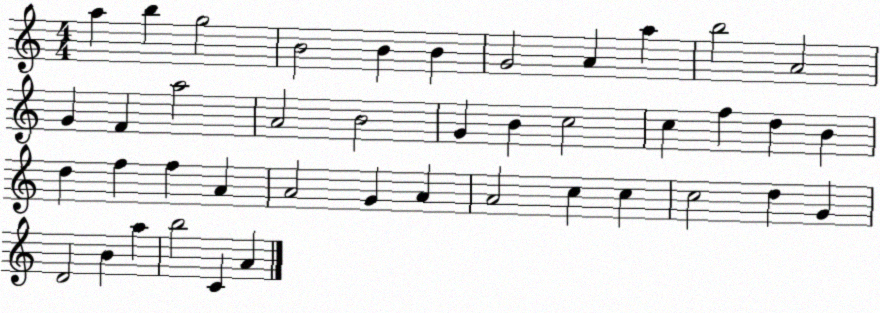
X:1
T:
M:4/4
L:1/8
K:C
a2 b2 g4 | B4 B2 B2 | G4 A2 a2 | b4 A4 |
G2 F2 a4 | A4 B4 | G2 B2 c4 | c2 f2 d2 B2 |
d2 f2 f2 A2 | A4 G2 A2 | A4 c2 c2 | c4 d2 G2 |
D4 B2 a2 | b4 C2 A2 |]